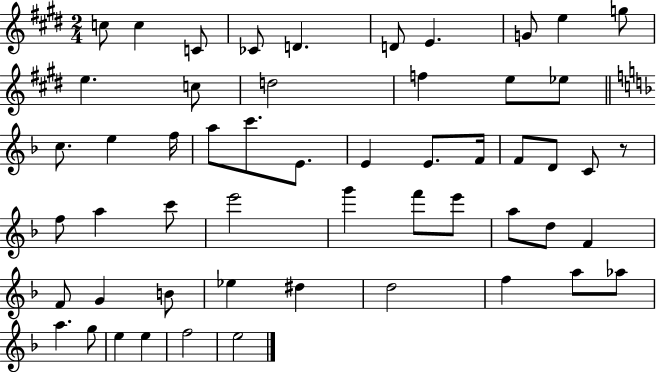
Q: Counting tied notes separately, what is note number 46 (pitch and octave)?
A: A5